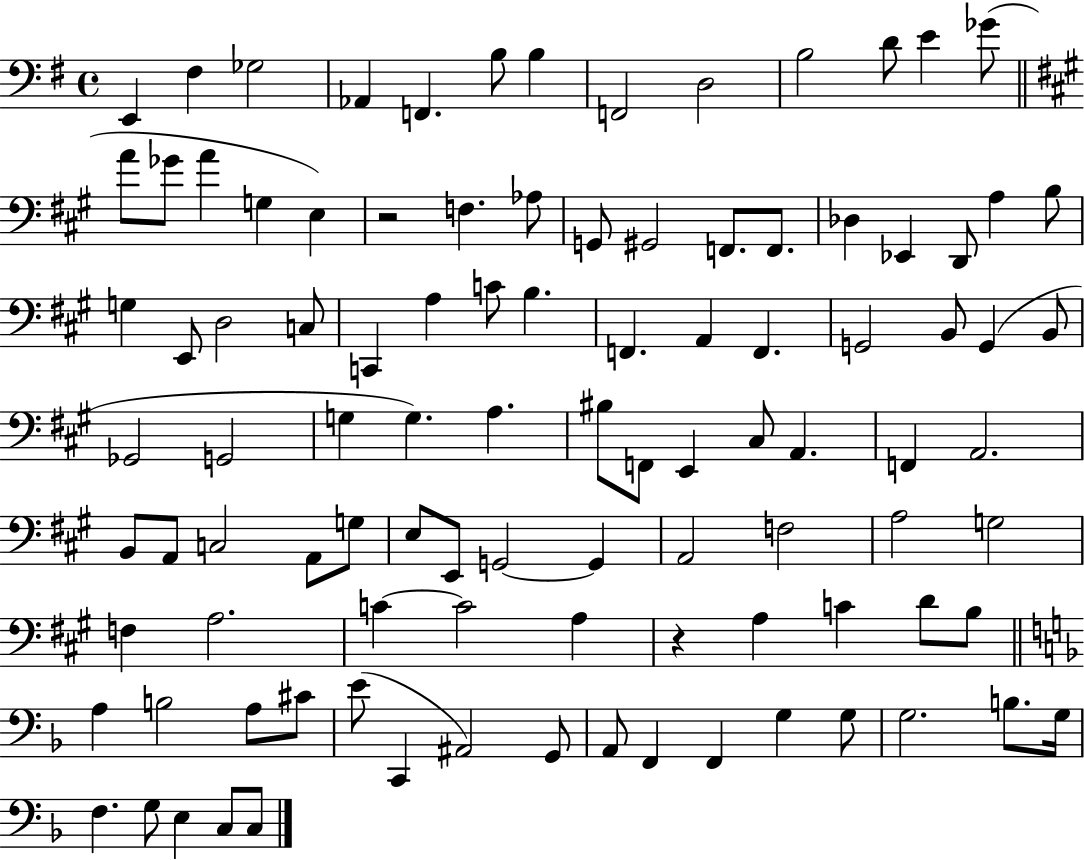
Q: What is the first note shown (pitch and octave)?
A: E2